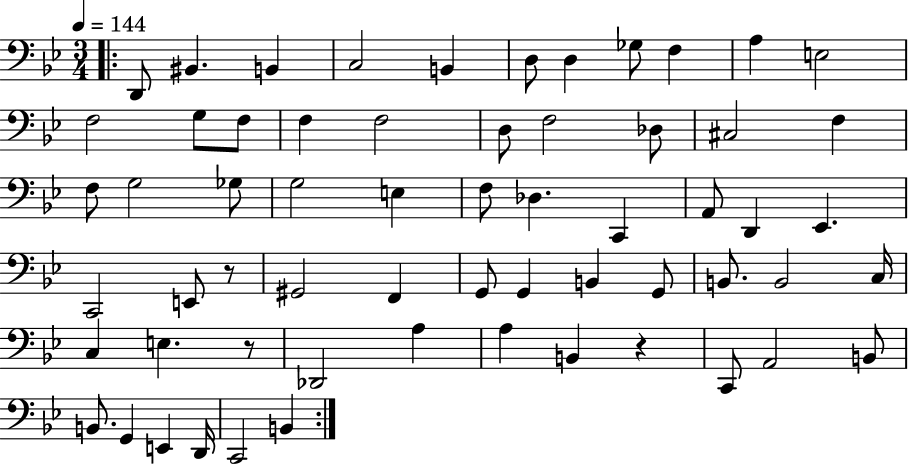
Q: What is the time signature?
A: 3/4